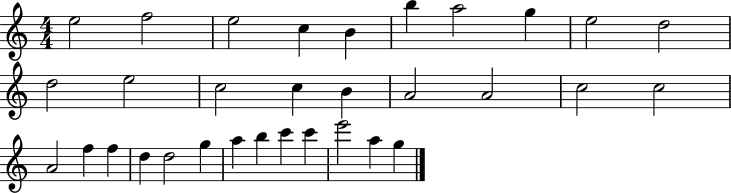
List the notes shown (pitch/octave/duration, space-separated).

E5/h F5/h E5/h C5/q B4/q B5/q A5/h G5/q E5/h D5/h D5/h E5/h C5/h C5/q B4/q A4/h A4/h C5/h C5/h A4/h F5/q F5/q D5/q D5/h G5/q A5/q B5/q C6/q C6/q E6/h A5/q G5/q